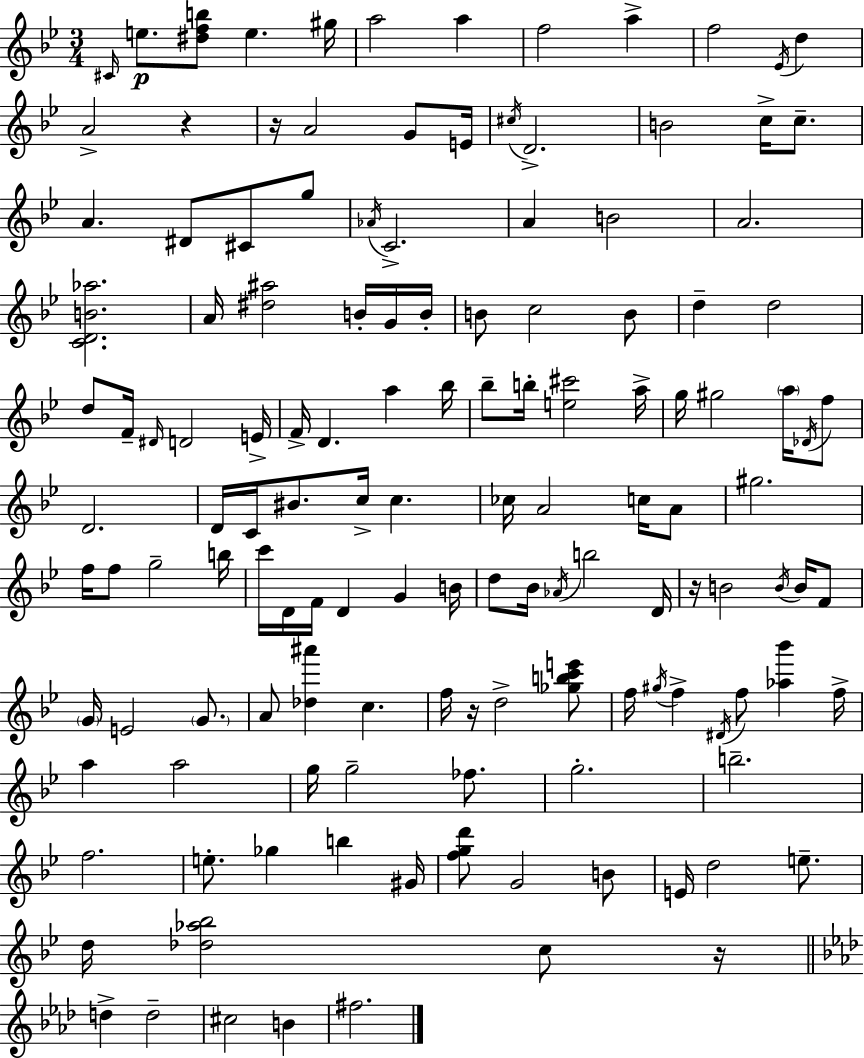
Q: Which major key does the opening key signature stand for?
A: Bb major